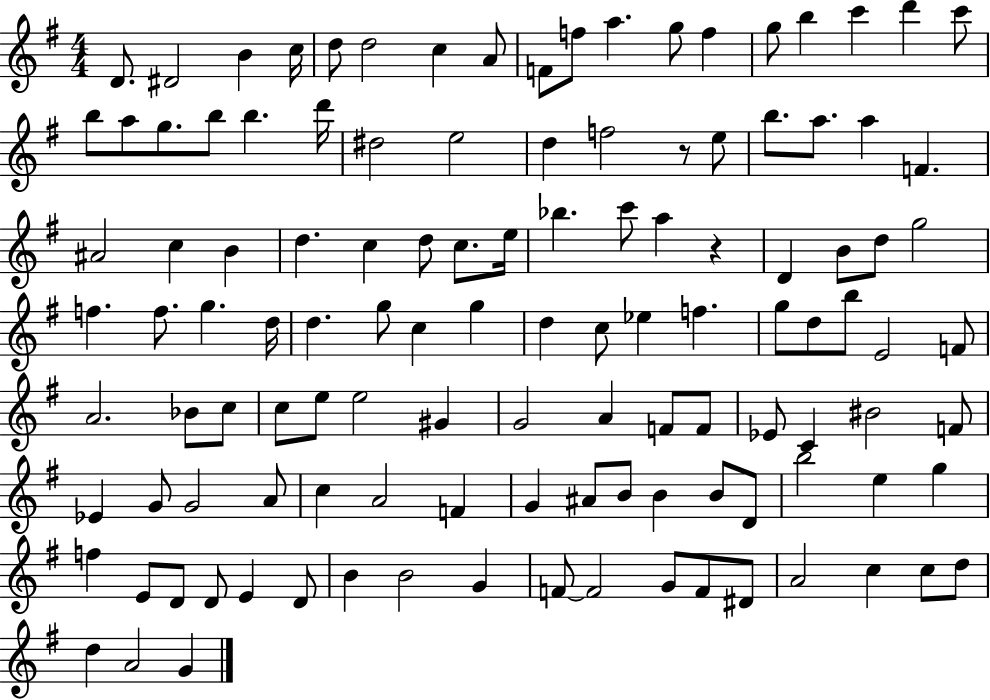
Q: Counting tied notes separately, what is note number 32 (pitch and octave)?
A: A5